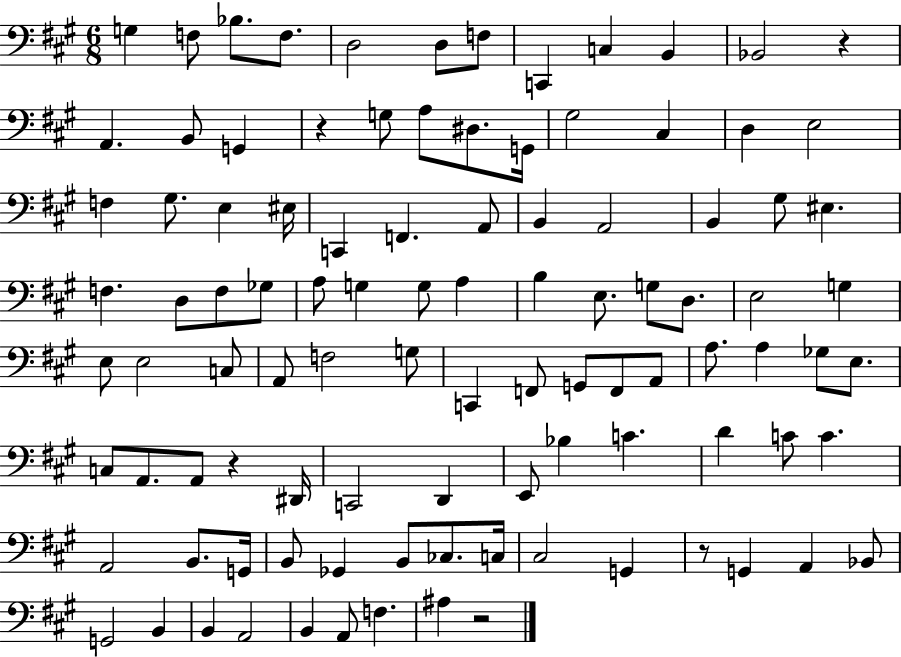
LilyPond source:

{
  \clef bass
  \numericTimeSignature
  \time 6/8
  \key a \major
  g4 f8 bes8. f8. | d2 d8 f8 | c,4 c4 b,4 | bes,2 r4 | \break a,4. b,8 g,4 | r4 g8 a8 dis8. g,16 | gis2 cis4 | d4 e2 | \break f4 gis8. e4 eis16 | c,4 f,4. a,8 | b,4 a,2 | b,4 gis8 eis4. | \break f4. d8 f8 ges8 | a8 g4 g8 a4 | b4 e8. g8 d8. | e2 g4 | \break e8 e2 c8 | a,8 f2 g8 | c,4 f,8 g,8 f,8 a,8 | a8. a4 ges8 e8. | \break c8 a,8. a,8 r4 dis,16 | c,2 d,4 | e,8 bes4 c'4. | d'4 c'8 c'4. | \break a,2 b,8. g,16 | b,8 ges,4 b,8 ces8. c16 | cis2 g,4 | r8 g,4 a,4 bes,8 | \break g,2 b,4 | b,4 a,2 | b,4 a,8 f4. | ais4 r2 | \break \bar "|."
}